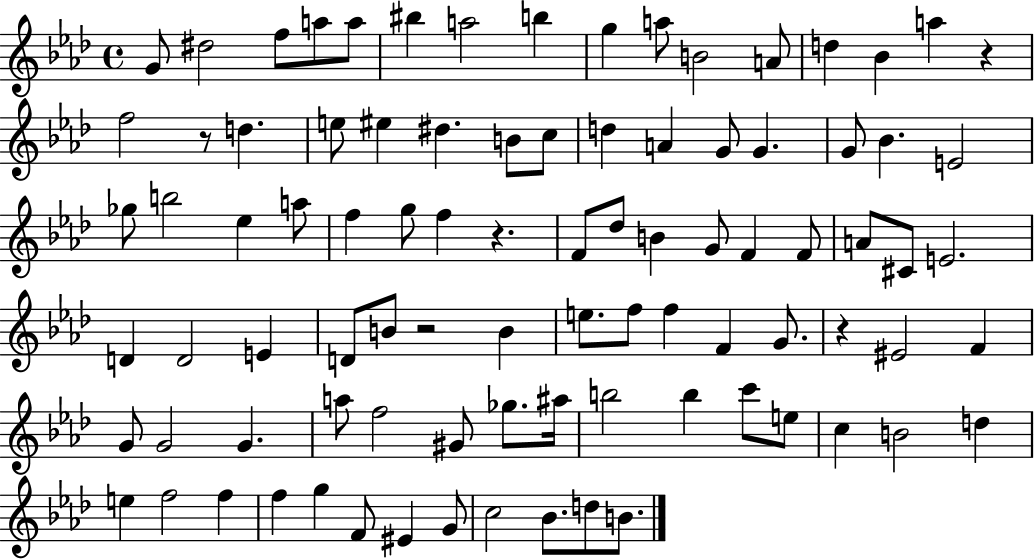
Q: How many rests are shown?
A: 5